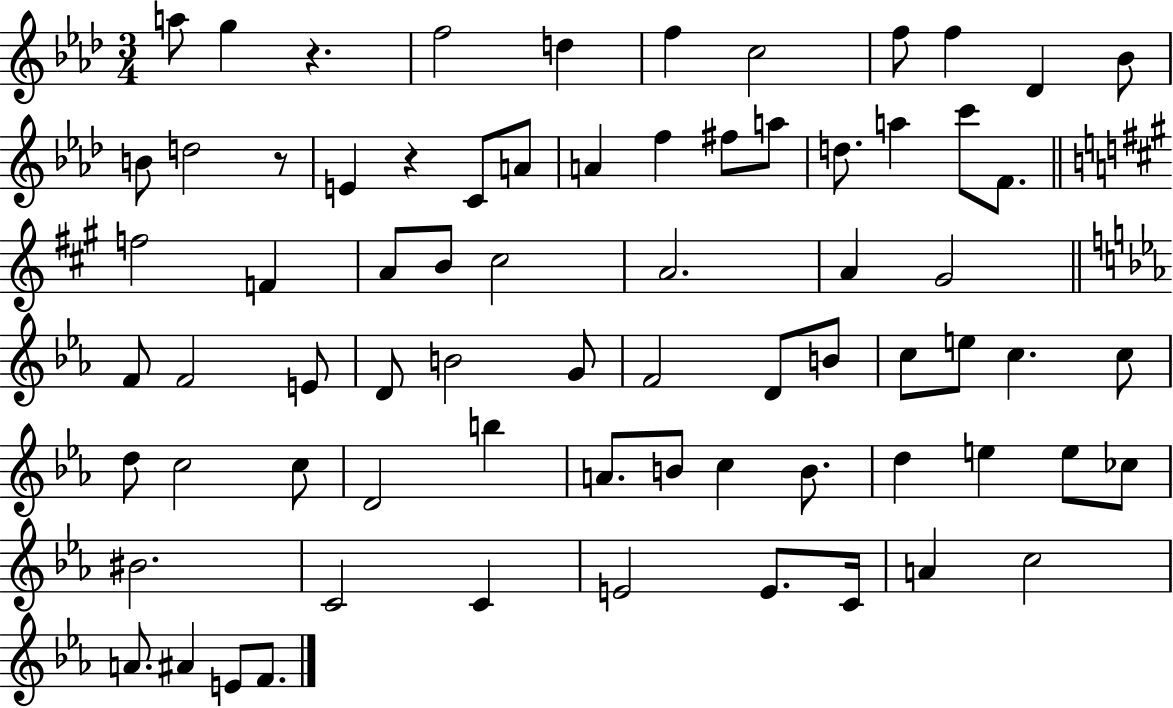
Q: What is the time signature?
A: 3/4